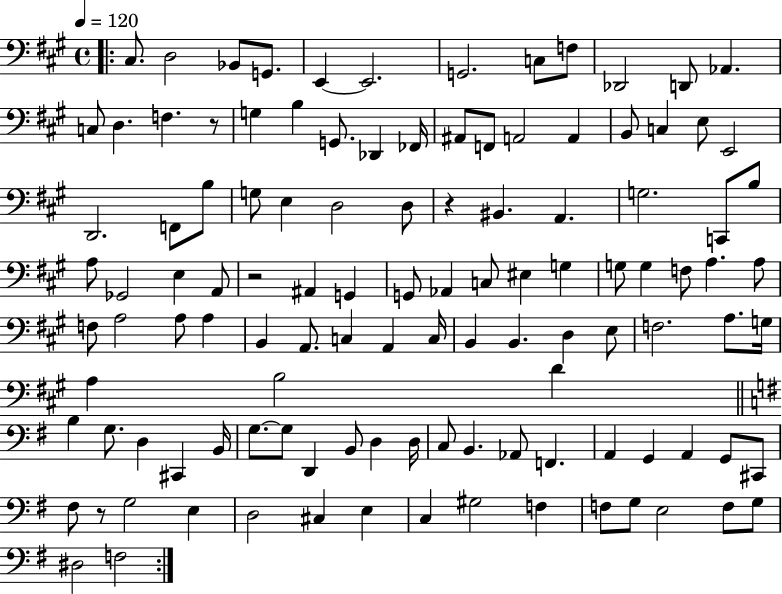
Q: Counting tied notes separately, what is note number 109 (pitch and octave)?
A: G3